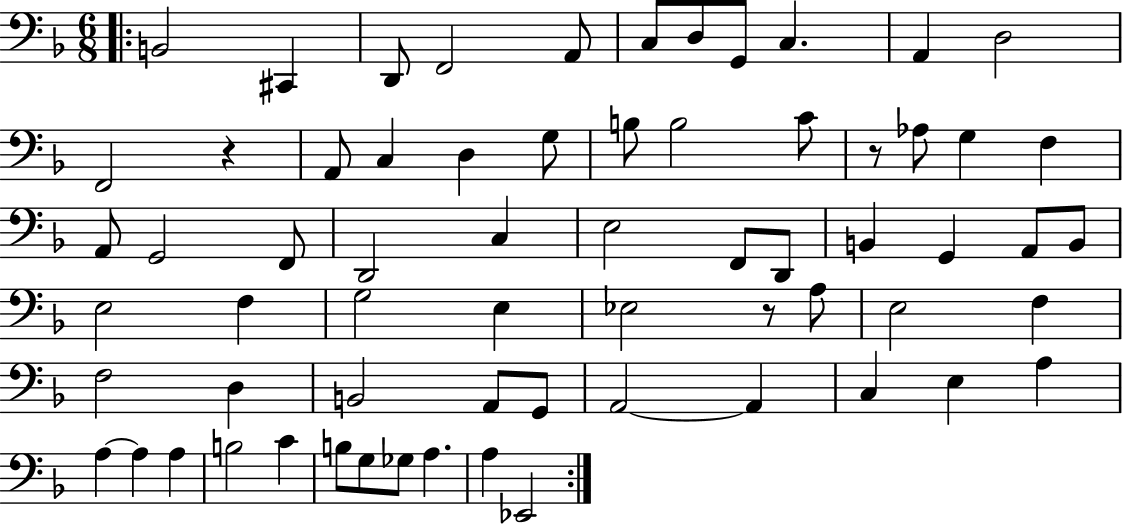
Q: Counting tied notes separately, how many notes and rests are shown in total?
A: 66